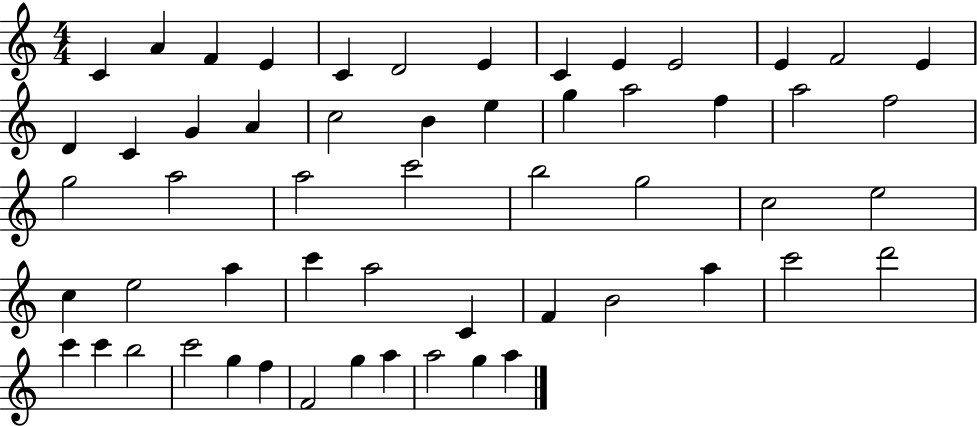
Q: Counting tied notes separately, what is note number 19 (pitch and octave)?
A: B4